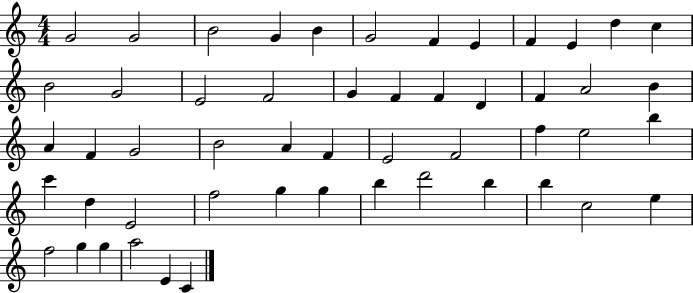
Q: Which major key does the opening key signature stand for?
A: C major